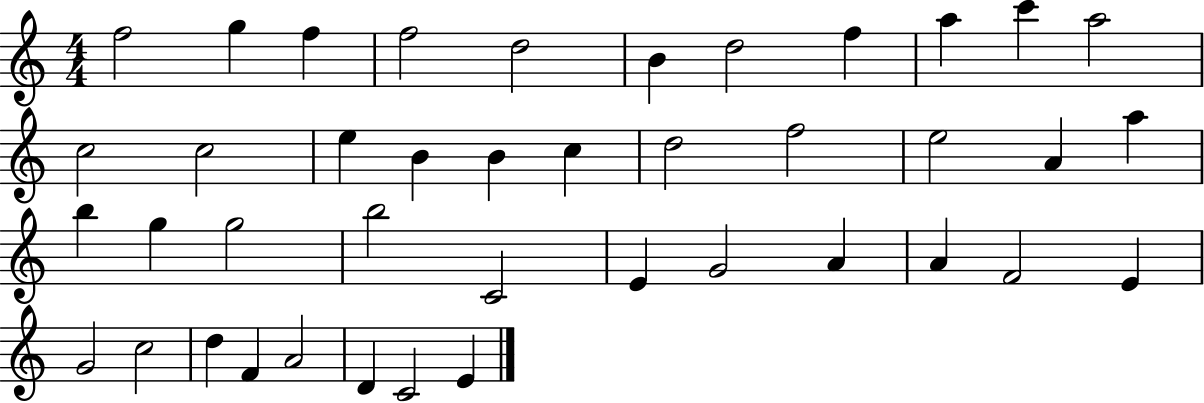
F5/h G5/q F5/q F5/h D5/h B4/q D5/h F5/q A5/q C6/q A5/h C5/h C5/h E5/q B4/q B4/q C5/q D5/h F5/h E5/h A4/q A5/q B5/q G5/q G5/h B5/h C4/h E4/q G4/h A4/q A4/q F4/h E4/q G4/h C5/h D5/q F4/q A4/h D4/q C4/h E4/q